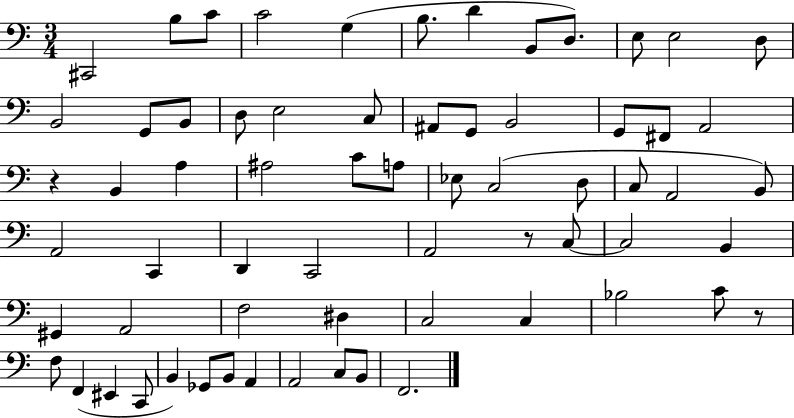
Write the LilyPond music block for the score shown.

{
  \clef bass
  \numericTimeSignature
  \time 3/4
  \key c \major
  cis,2 b8 c'8 | c'2 g4( | b8. d'4 b,8 d8.) | e8 e2 d8 | \break b,2 g,8 b,8 | d8 e2 c8 | ais,8 g,8 b,2 | g,8 fis,8 a,2 | \break r4 b,4 a4 | ais2 c'8 a8 | ees8 c2( d8 | c8 a,2 b,8) | \break a,2 c,4 | d,4 c,2 | a,2 r8 c8~ | c2 b,4 | \break gis,4 a,2 | f2 dis4 | c2 c4 | bes2 c'8 r8 | \break f8 f,4( eis,4 c,8 | b,4) ges,8 b,8 a,4 | a,2 c8 b,8 | f,2. | \break \bar "|."
}